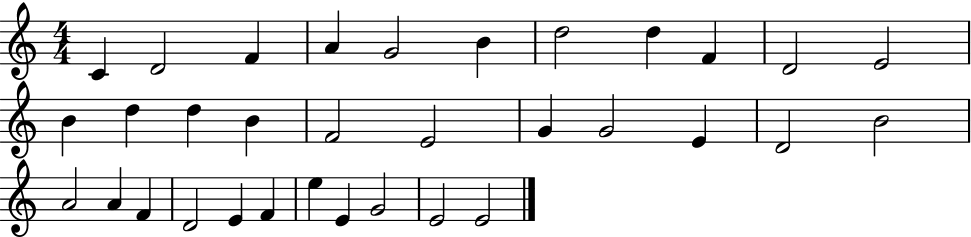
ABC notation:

X:1
T:
M:4/4
L:1/8
K:C
C2 D4 F2 | A2 G4 B2 | d4 d2 F2 | D4 E4 |
B2 d2 d2 B2 | F4 E4 | G2 G4 E2 | D4 B4 |
A4 A2 F2 | D4 E2 F2 | e2 E2 G4 | E4 E4 |]